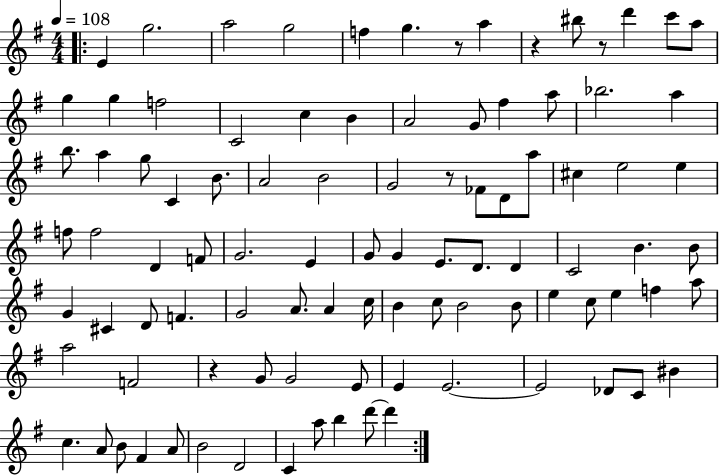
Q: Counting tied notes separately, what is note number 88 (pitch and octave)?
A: A5